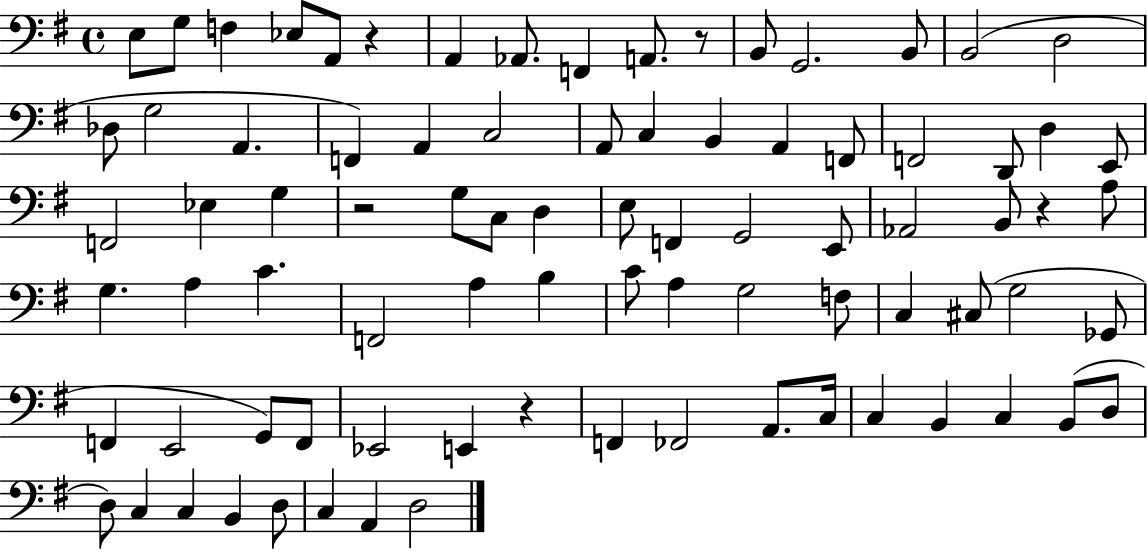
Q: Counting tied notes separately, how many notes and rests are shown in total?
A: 84